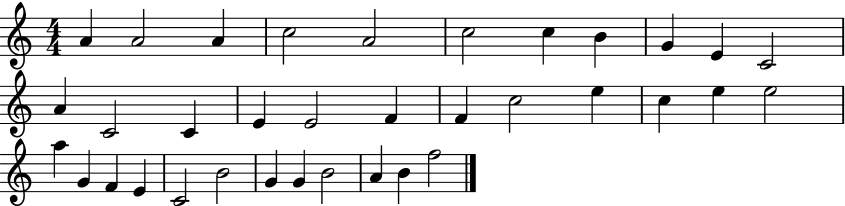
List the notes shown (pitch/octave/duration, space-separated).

A4/q A4/h A4/q C5/h A4/h C5/h C5/q B4/q G4/q E4/q C4/h A4/q C4/h C4/q E4/q E4/h F4/q F4/q C5/h E5/q C5/q E5/q E5/h A5/q G4/q F4/q E4/q C4/h B4/h G4/q G4/q B4/h A4/q B4/q F5/h